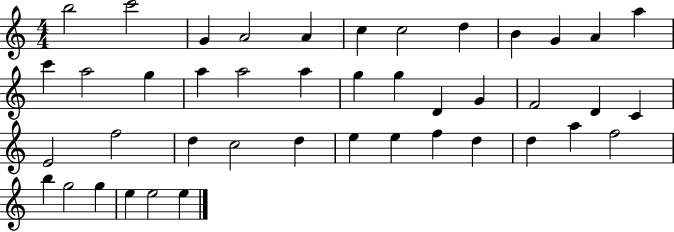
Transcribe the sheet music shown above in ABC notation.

X:1
T:
M:4/4
L:1/8
K:C
b4 c'4 | G2 A4 A2 | c2 c4 d2 | B2 G2 A2 a2 |
c'2 a4 g2 | a2 a4 a2 | g2 g2 D2 G2 | F4 D2 C2 |
E4 f4 | d2 c4 d2 | e2 e2 f2 d2 | d2 a2 f4 |
b2 g4 g2 | e2 e4 e2 |]